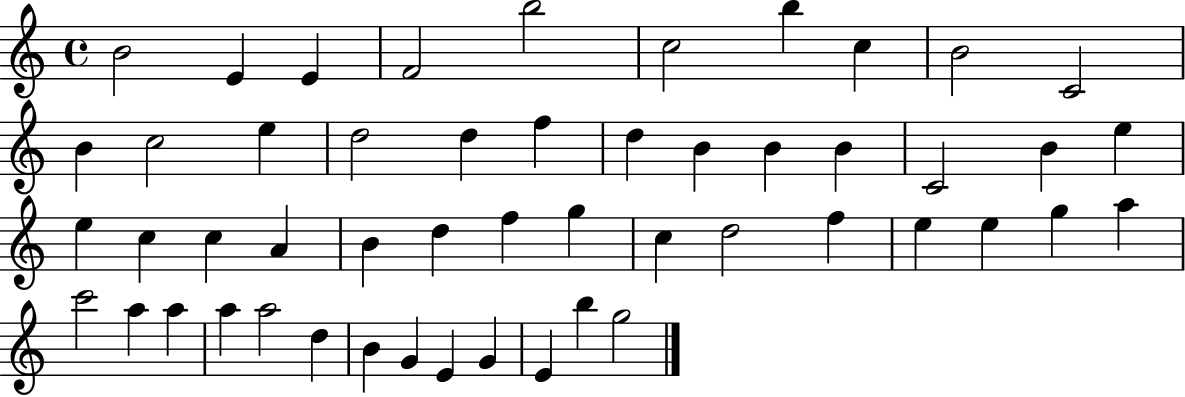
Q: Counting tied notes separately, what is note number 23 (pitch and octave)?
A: E5